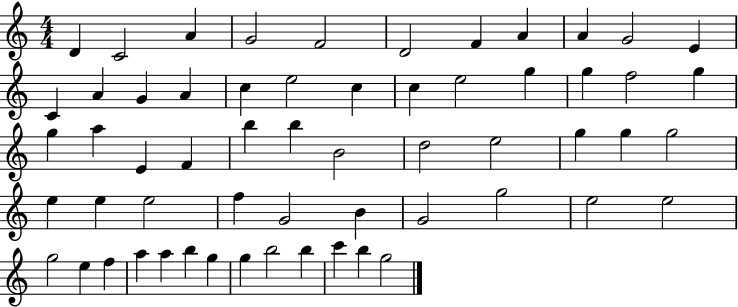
{
  \clef treble
  \numericTimeSignature
  \time 4/4
  \key c \major
  d'4 c'2 a'4 | g'2 f'2 | d'2 f'4 a'4 | a'4 g'2 e'4 | \break c'4 a'4 g'4 a'4 | c''4 e''2 c''4 | c''4 e''2 g''4 | g''4 f''2 g''4 | \break g''4 a''4 e'4 f'4 | b''4 b''4 b'2 | d''2 e''2 | g''4 g''4 g''2 | \break e''4 e''4 e''2 | f''4 g'2 b'4 | g'2 g''2 | e''2 e''2 | \break g''2 e''4 f''4 | a''4 a''4 b''4 g''4 | g''4 b''2 b''4 | c'''4 b''4 g''2 | \break \bar "|."
}